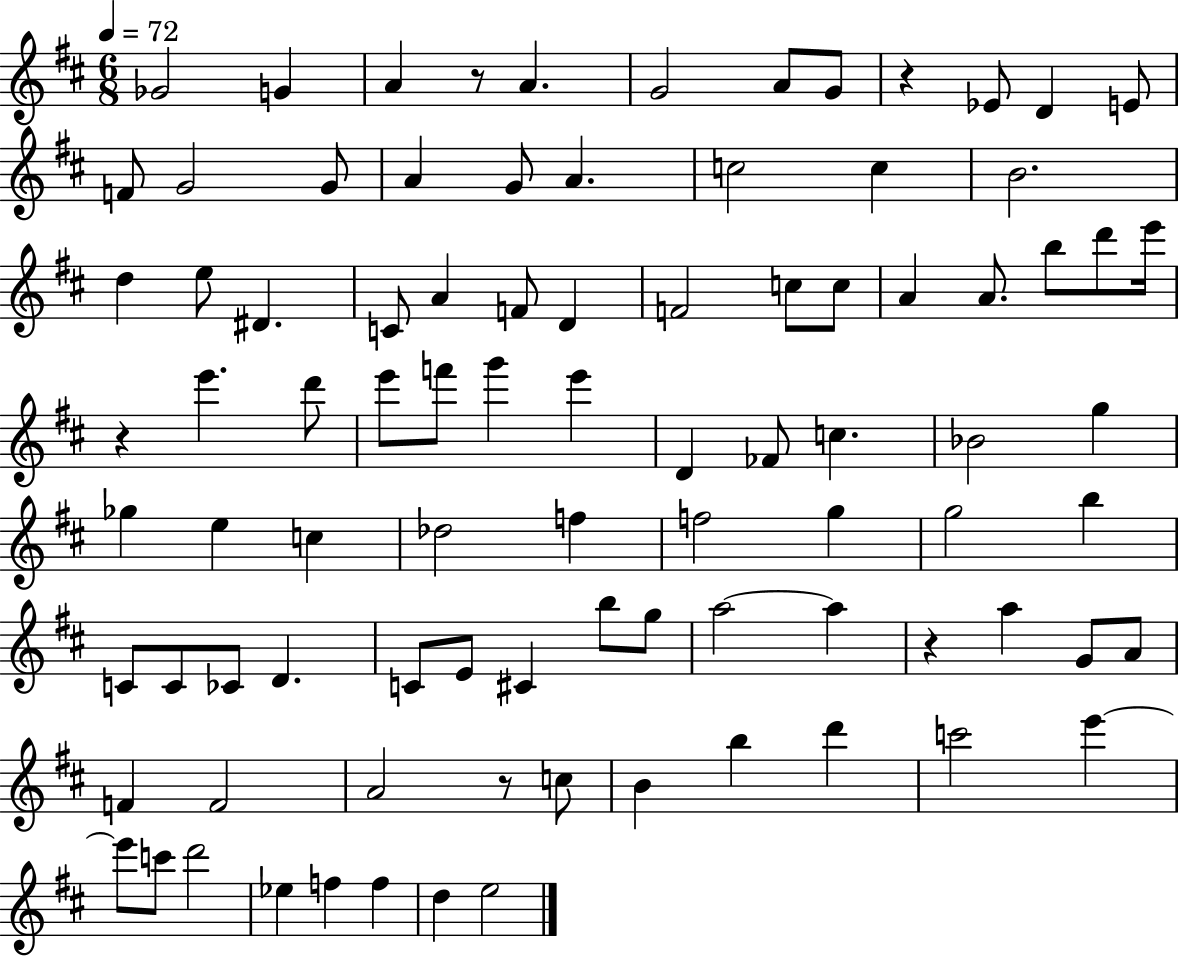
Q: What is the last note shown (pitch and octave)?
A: E5